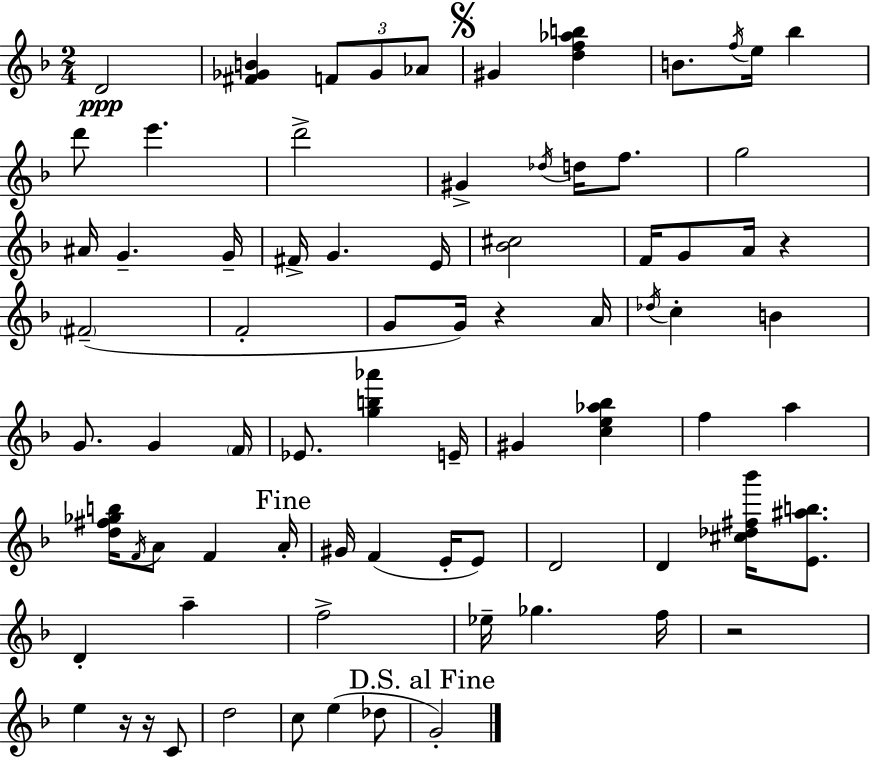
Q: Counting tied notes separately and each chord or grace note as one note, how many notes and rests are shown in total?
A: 78